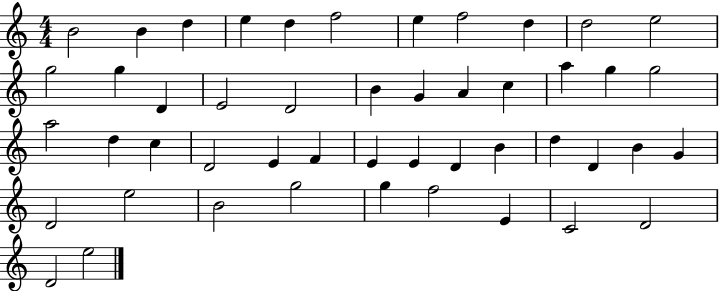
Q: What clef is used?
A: treble